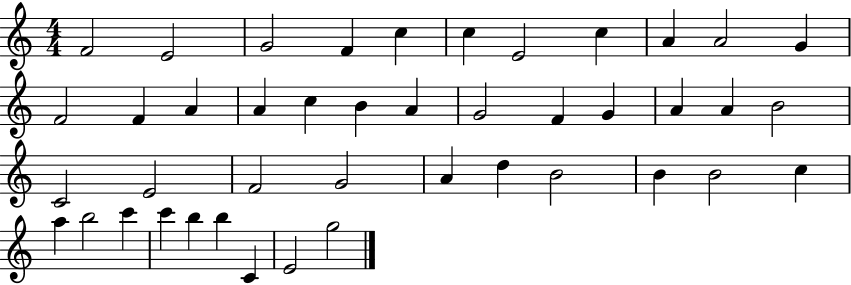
F4/h E4/h G4/h F4/q C5/q C5/q E4/h C5/q A4/q A4/h G4/q F4/h F4/q A4/q A4/q C5/q B4/q A4/q G4/h F4/q G4/q A4/q A4/q B4/h C4/h E4/h F4/h G4/h A4/q D5/q B4/h B4/q B4/h C5/q A5/q B5/h C6/q C6/q B5/q B5/q C4/q E4/h G5/h